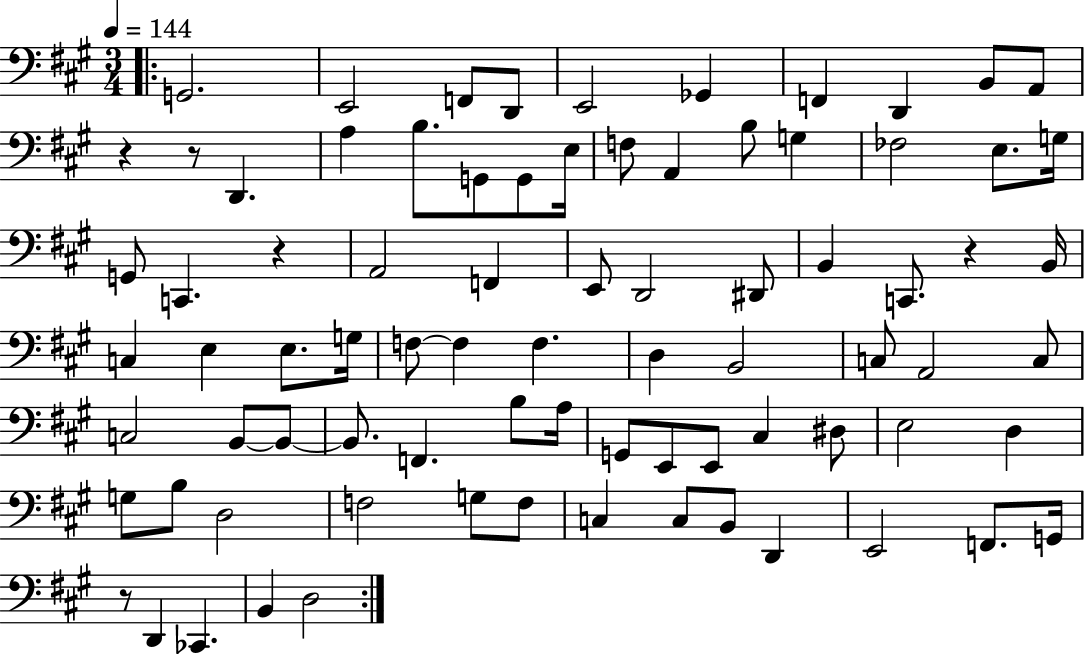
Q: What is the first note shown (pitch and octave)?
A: G2